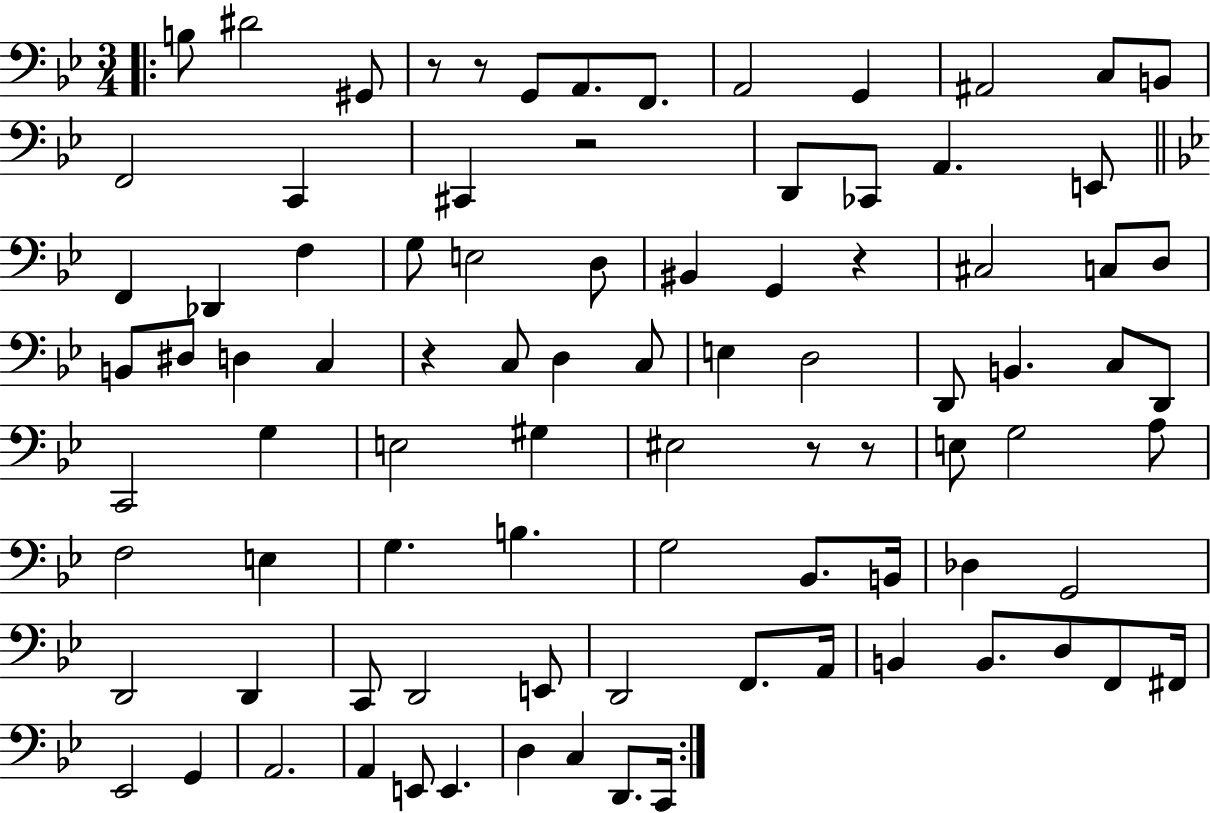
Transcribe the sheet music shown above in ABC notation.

X:1
T:
M:3/4
L:1/8
K:Bb clef=bass
|: =B, ^D4 ^G,, | z z G,, A,,3/2 F,,3/2 | A,,4 G,,2 | ^A,,4 C, =B,, |
F,,4 C,,2 | ^C,,2 z4 | D,, _C,, A,,3 =E,, ||
K:Gm clef=bass
F,,2 _D,,2 F,2 | G, =E,4 D, | ^B,,2 G,,2 z2 | ^C,4 =C, D, |
=B,, ^D, =D,2 C,2 | z2 C, D,2 C, | =E,2 D,4 | D,, =B,,3 C, D,, |
C,,4 G,2 | =E,4 ^G,2 | ^E,4 z z | =E, G,4 A, |
F,4 =E,2 | G,3 =B,3 | G,4 B,,3/2 =B,,/2 | _D,2 G,,4 |
D,,4 D,,2 | C,, D,,4 =E,, | D,,4 F,,3/2 A,,/2 | =B,,2 =B,,3/2 D, F,, ^F,,/2 |
E,,4 G,,2 | A,,6 | A,,2 =E,, =E,,3 | D,2 C,2 D,,3/2 C,,/2 :|